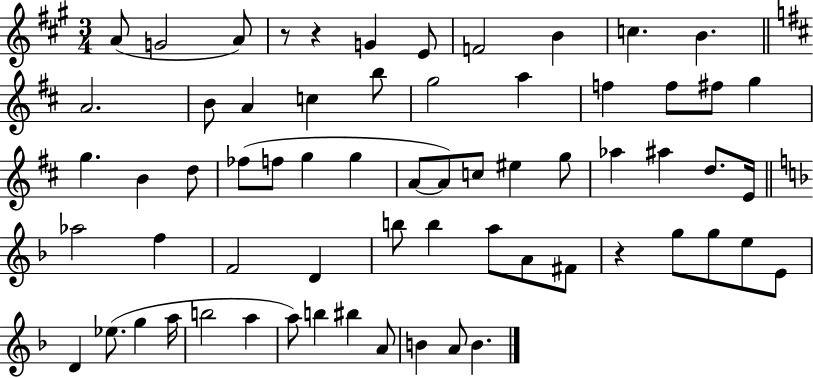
A4/e G4/h A4/e R/e R/q G4/q E4/e F4/h B4/q C5/q. B4/q. A4/h. B4/e A4/q C5/q B5/e G5/h A5/q F5/q F5/e F#5/e G5/q G5/q. B4/q D5/e Fb5/e F5/e G5/q G5/q A4/e A4/e C5/e E#5/q G5/e Ab5/q A#5/q D5/e. E4/s Ab5/h F5/q F4/h D4/q B5/e B5/q A5/e A4/e F#4/e R/q G5/e G5/e E5/e E4/e D4/q Eb5/e. G5/q A5/s B5/h A5/q A5/e B5/q B#5/q A4/e B4/q A4/e B4/q.